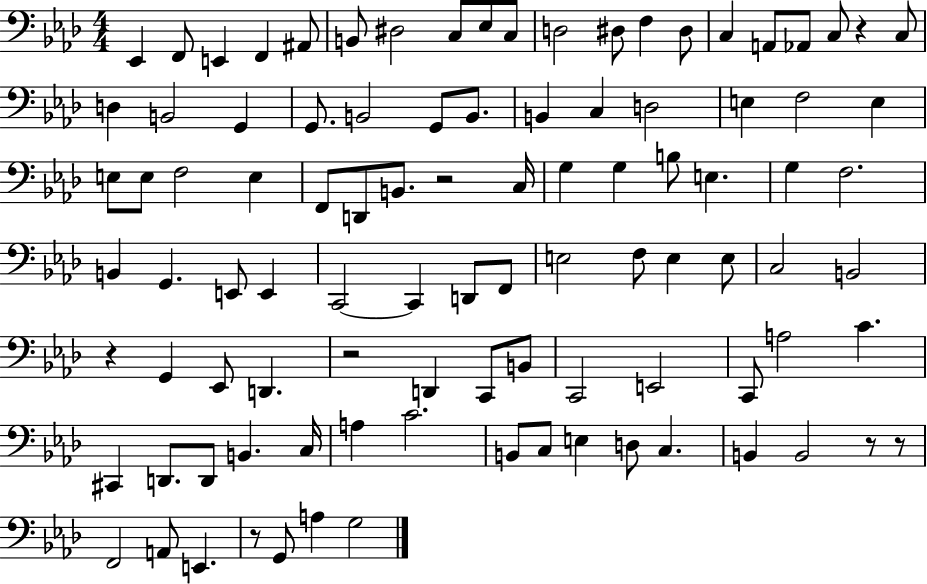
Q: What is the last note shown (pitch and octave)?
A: G3